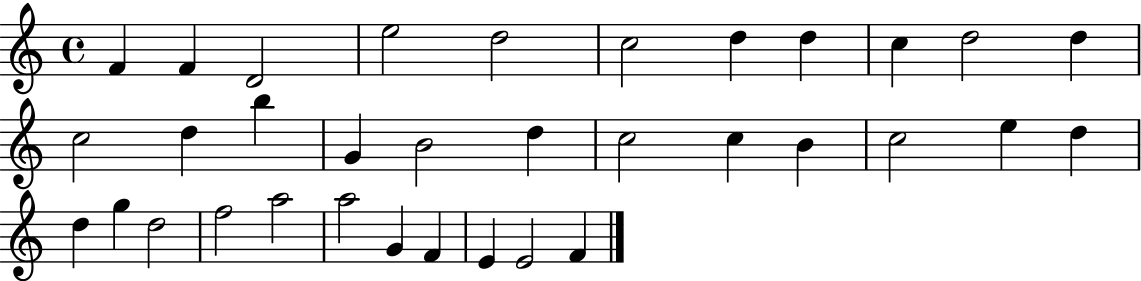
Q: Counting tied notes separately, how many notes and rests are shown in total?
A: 34